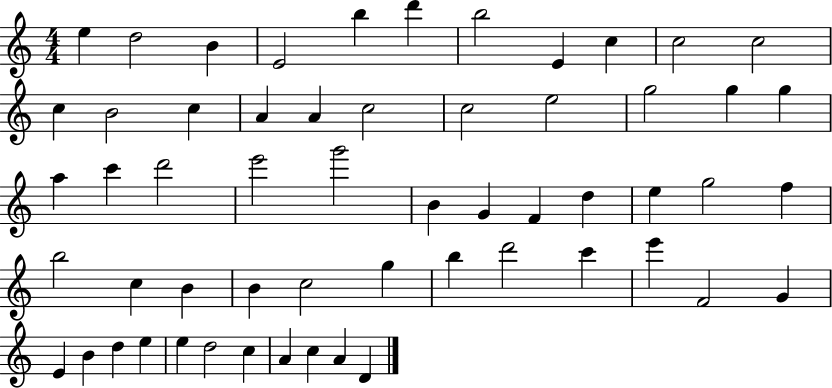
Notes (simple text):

E5/q D5/h B4/q E4/h B5/q D6/q B5/h E4/q C5/q C5/h C5/h C5/q B4/h C5/q A4/q A4/q C5/h C5/h E5/h G5/h G5/q G5/q A5/q C6/q D6/h E6/h G6/h B4/q G4/q F4/q D5/q E5/q G5/h F5/q B5/h C5/q B4/q B4/q C5/h G5/q B5/q D6/h C6/q E6/q F4/h G4/q E4/q B4/q D5/q E5/q E5/q D5/h C5/q A4/q C5/q A4/q D4/q